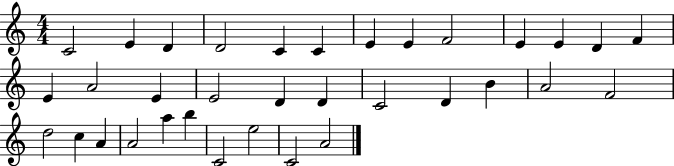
C4/h E4/q D4/q D4/h C4/q C4/q E4/q E4/q F4/h E4/q E4/q D4/q F4/q E4/q A4/h E4/q E4/h D4/q D4/q C4/h D4/q B4/q A4/h F4/h D5/h C5/q A4/q A4/h A5/q B5/q C4/h E5/h C4/h A4/h